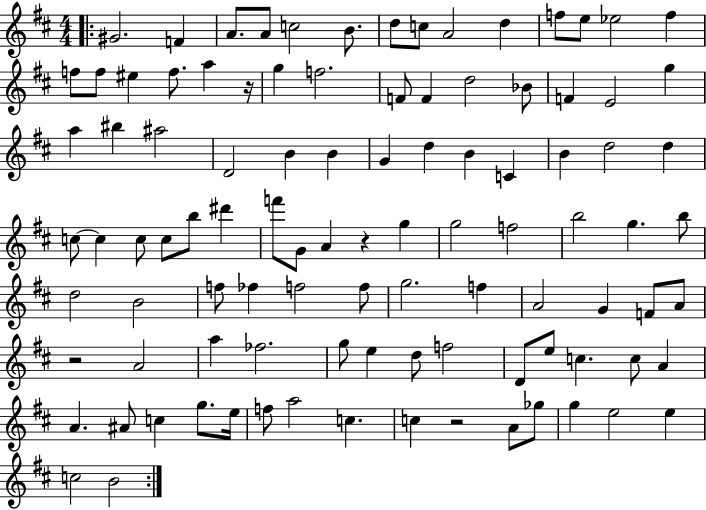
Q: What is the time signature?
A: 4/4